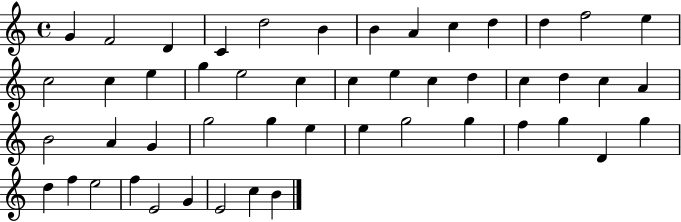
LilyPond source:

{
  \clef treble
  \time 4/4
  \defaultTimeSignature
  \key c \major
  g'4 f'2 d'4 | c'4 d''2 b'4 | b'4 a'4 c''4 d''4 | d''4 f''2 e''4 | \break c''2 c''4 e''4 | g''4 e''2 c''4 | c''4 e''4 c''4 d''4 | c''4 d''4 c''4 a'4 | \break b'2 a'4 g'4 | g''2 g''4 e''4 | e''4 g''2 g''4 | f''4 g''4 d'4 g''4 | \break d''4 f''4 e''2 | f''4 e'2 g'4 | e'2 c''4 b'4 | \bar "|."
}